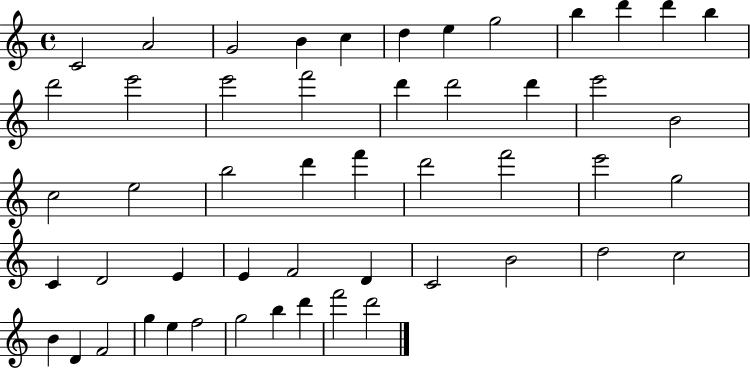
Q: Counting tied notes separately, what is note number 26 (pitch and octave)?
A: F6